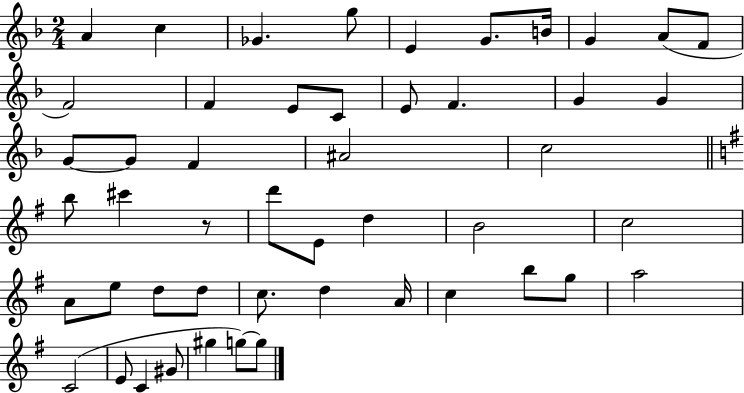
{
  \clef treble
  \numericTimeSignature
  \time 2/4
  \key f \major
  a'4 c''4 | ges'4. g''8 | e'4 g'8. b'16 | g'4 a'8( f'8 | \break f'2) | f'4 e'8 c'8 | e'8 f'4. | g'4 g'4 | \break g'8~ g'8 f'4 | ais'2 | c''2 | \bar "||" \break \key g \major b''8 cis'''4 r8 | d'''8 e'8 d''4 | b'2 | c''2 | \break a'8 e''8 d''8 d''8 | c''8. d''4 a'16 | c''4 b''8 g''8 | a''2 | \break c'2( | e'8 c'4 gis'8 | gis''4 g''8~) g''8 | \bar "|."
}